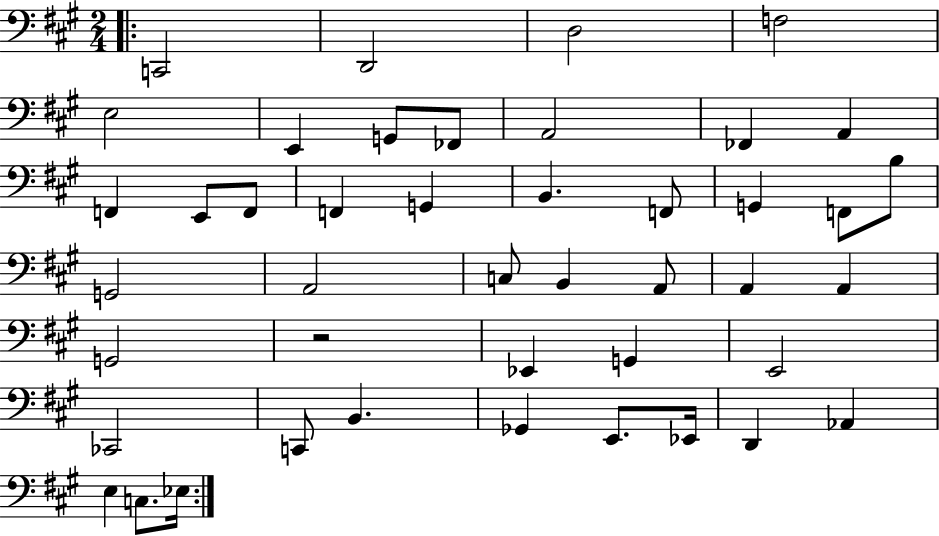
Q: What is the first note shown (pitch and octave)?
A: C2